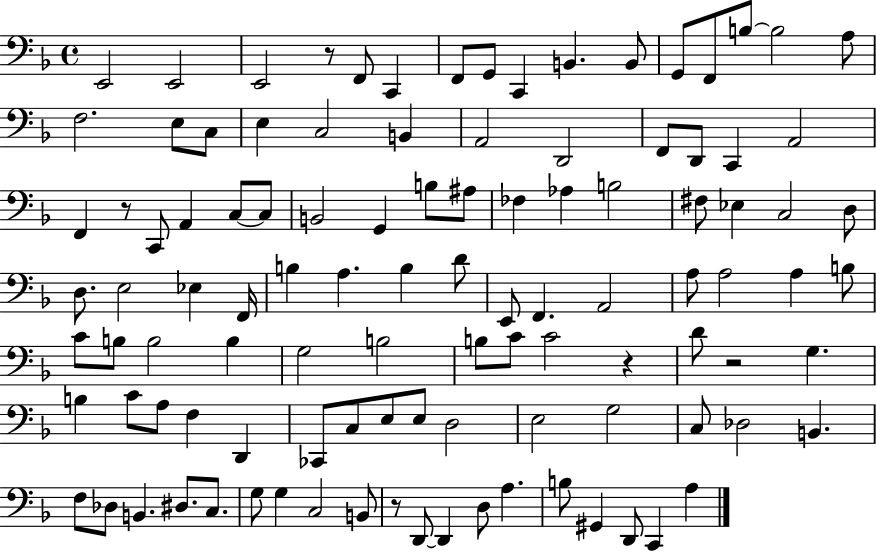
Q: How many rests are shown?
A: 5